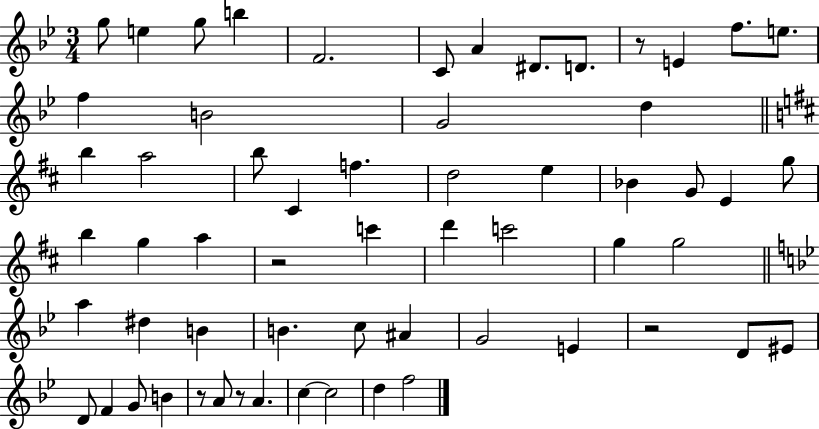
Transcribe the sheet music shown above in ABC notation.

X:1
T:
M:3/4
L:1/8
K:Bb
g =e2 g =b2 | F6 | C A2 ^D3/2 =D3/2 | z =E2 f3/2 =e3/2 |
f2 =B4 | G4 d2 ||
K:D
b2 a4 | b C2 =f3 | d4 e2 | _B2 G E2 g |
b2 g2 a2 | z4 =c'2 | d'2 =c'4 | g2 g4 ||
K:Bb
a2 ^d2 =B2 | =B3 c ^A2 | G4 =E2 | z4 D ^E |
D F2 G =B2 | z A z A3 | c2- c4 | d2 f4 |]